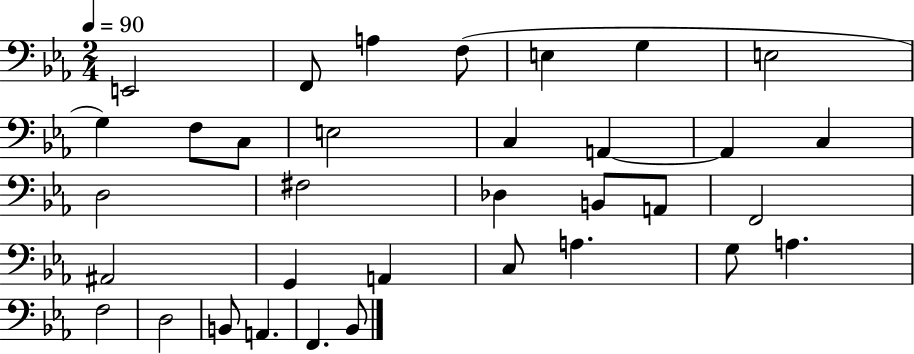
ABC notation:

X:1
T:
M:2/4
L:1/8
Q:1/4=90
K:Eb clef=bass
=E,,4 | F,, =A,2 (F, | =E,2 G,2 | =E,4 |
G,2) F, C, | =E,4 | C,2 =A,,2- | =A,,2 C,2 |
D,4 | ^F,4 | _D,2 =B,, =A,, | F,,4 |
^A,,4 | G,,2 =A,,2 | C, =A,3 | G, =A,3 |
F,4 | D,4 | =B,, =A,,3 | F,,3 B,, |]